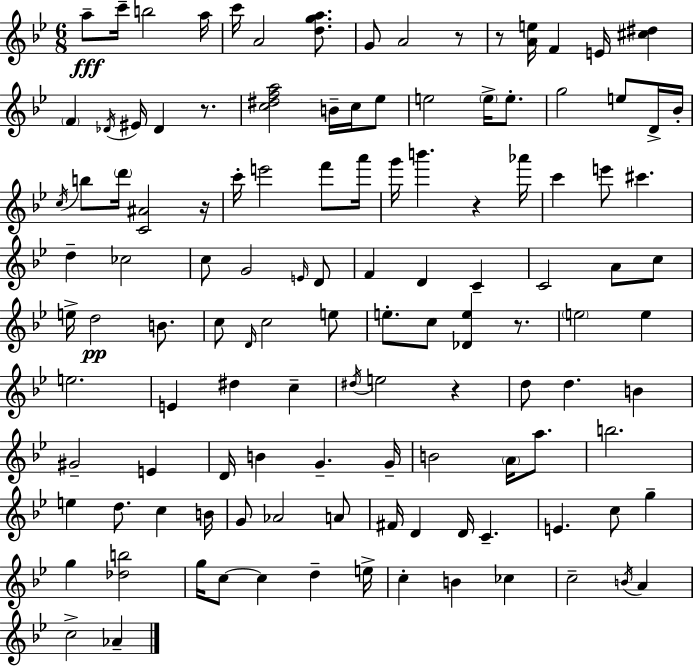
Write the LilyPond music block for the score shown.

{
  \clef treble
  \numericTimeSignature
  \time 6/8
  \key bes \major
  a''8--\fff c'''16-- b''2 a''16 | c'''16 a'2 <d'' g'' a''>8. | g'8 a'2 r8 | r8 <a' e''>16 f'4 e'16 <cis'' dis''>4 | \break \parenthesize f'4 \acciaccatura { des'16 } eis'16 des'4 r8. | <c'' dis'' f'' a''>2 b'16-- c''16 ees''8 | e''2 \parenthesize e''16-> e''8.-. | g''2 e''8 d'16-> bes'16-. | \break \acciaccatura { c''16 } b''8 \parenthesize d'''16 <c' ais'>2 r16 | c'''16-. e'''2 f'''8 a'''16 | g'''16 b'''4. r4 aes'''16 | c'''4 e'''8 cis'''4. | \break d''4-- ces''2 | c''8 g'2 \grace { e'16 } d'8 | f'4 d'4 c'4-- | c'2 a'8 c''8 | \break e''16-> d''2\pp b'8. | c''8 \grace { d'16 } c''2 e''8 | e''8.-. c''8 <des' e''>4 r8. | \parenthesize e''2 e''4 | \break e''2. | e'4 dis''4 c''4-- | \acciaccatura { dis''16 } e''2 r4 | d''8 d''4. b'4 | \break gis'2-- e'4 | d'16 b'4 g'4.-- g'16-- | b'2 \parenthesize a'16 a''8. | b''2. | \break e''4 d''8. c''4 b'16 | g'8 aes'2 a'8 | fis'16 d'4 d'16 c'4.-- | e'4. c''8 g''4-- | \break g''4 <des'' b''>2 | g''16 c''8~ c''4 d''4-- e''16-> | c''4-. b'4 ces''4 | c''2-- \acciaccatura { b'16 } a'4 | \break c''2-> aes'4-- | \bar "|."
}